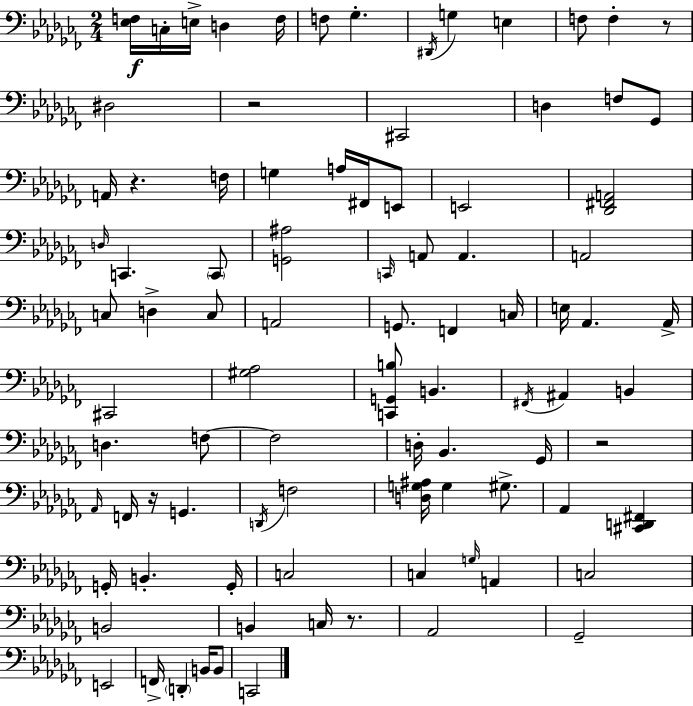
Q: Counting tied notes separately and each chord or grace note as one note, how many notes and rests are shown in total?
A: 91